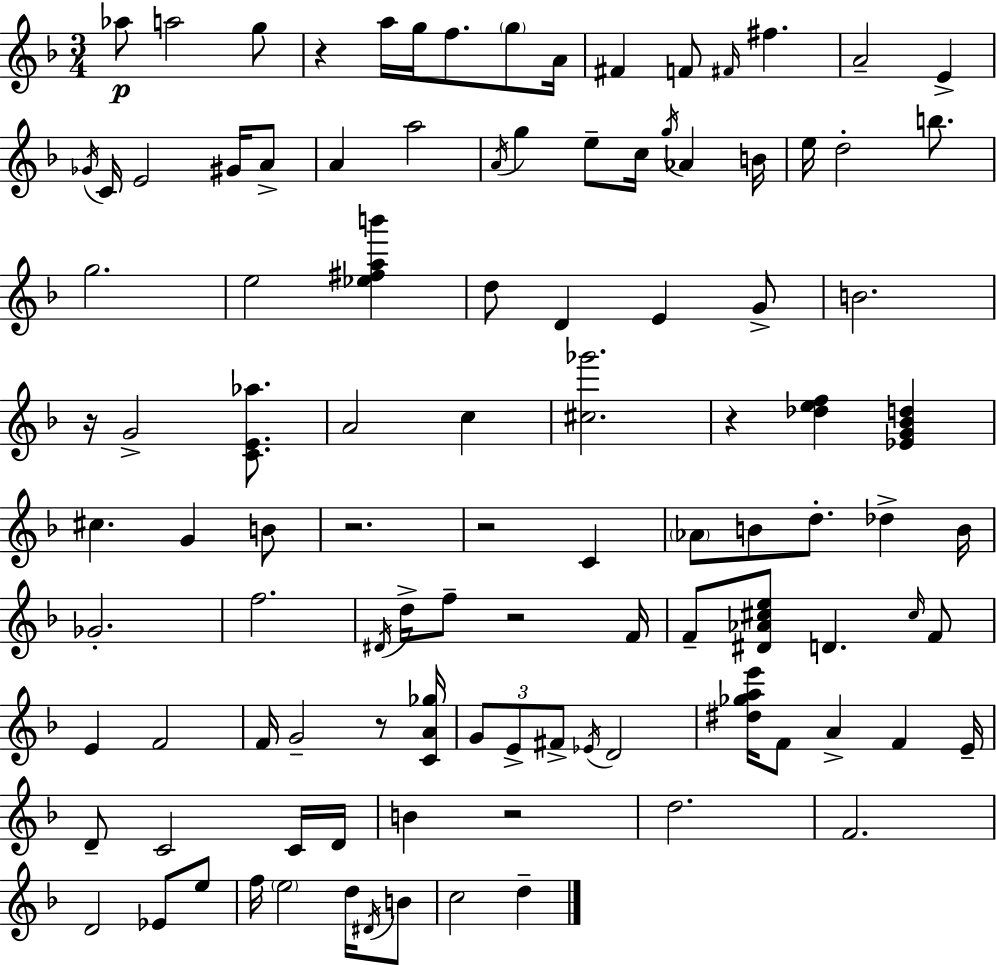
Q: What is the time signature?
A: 3/4